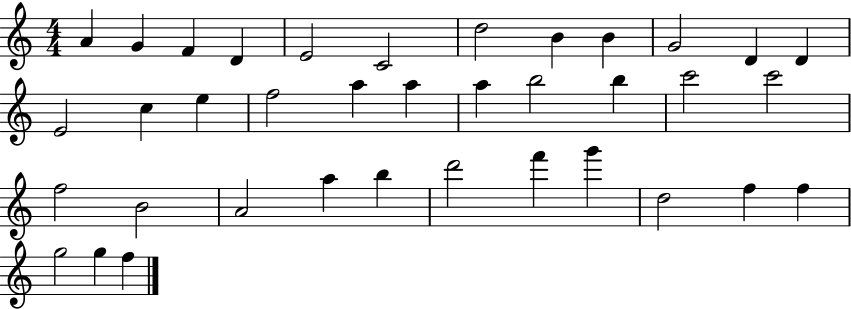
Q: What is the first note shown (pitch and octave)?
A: A4